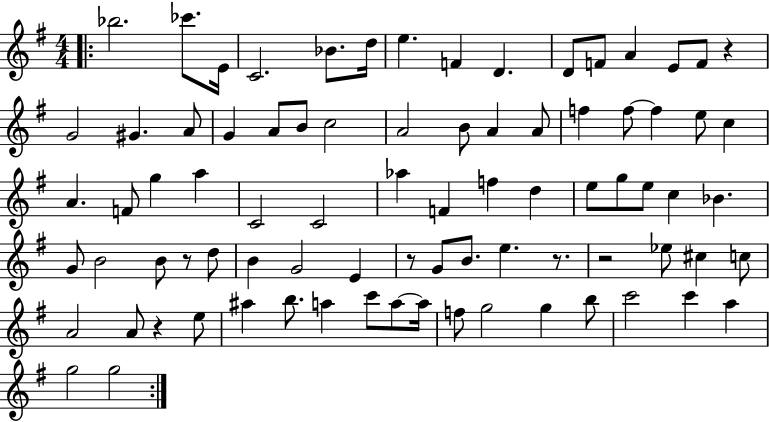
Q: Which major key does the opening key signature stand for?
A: G major